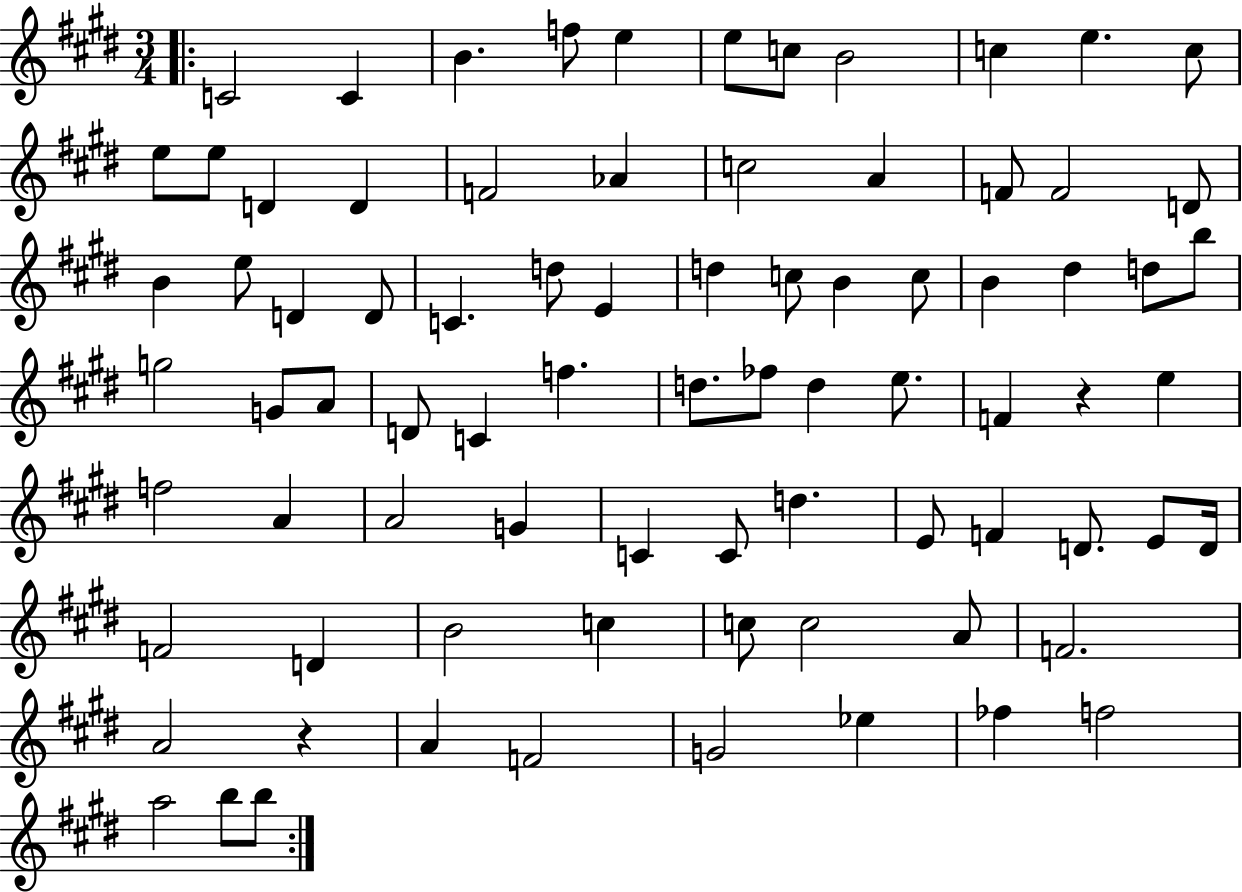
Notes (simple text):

C4/h C4/q B4/q. F5/e E5/q E5/e C5/e B4/h C5/q E5/q. C5/e E5/e E5/e D4/q D4/q F4/h Ab4/q C5/h A4/q F4/e F4/h D4/e B4/q E5/e D4/q D4/e C4/q. D5/e E4/q D5/q C5/e B4/q C5/e B4/q D#5/q D5/e B5/e G5/h G4/e A4/e D4/e C4/q F5/q. D5/e. Fb5/e D5/q E5/e. F4/q R/q E5/q F5/h A4/q A4/h G4/q C4/q C4/e D5/q. E4/e F4/q D4/e. E4/e D4/s F4/h D4/q B4/h C5/q C5/e C5/h A4/e F4/h. A4/h R/q A4/q F4/h G4/h Eb5/q Fb5/q F5/h A5/h B5/e B5/e